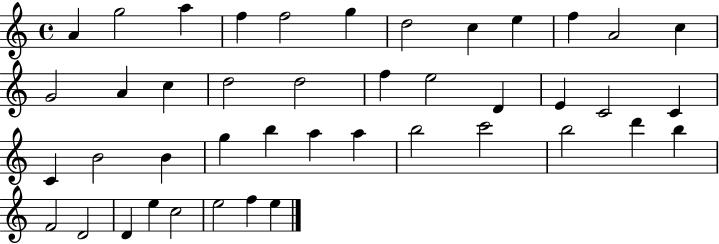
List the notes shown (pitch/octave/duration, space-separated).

A4/q G5/h A5/q F5/q F5/h G5/q D5/h C5/q E5/q F5/q A4/h C5/q G4/h A4/q C5/q D5/h D5/h F5/q E5/h D4/q E4/q C4/h C4/q C4/q B4/h B4/q G5/q B5/q A5/q A5/q B5/h C6/h B5/h D6/q B5/q F4/h D4/h D4/q E5/q C5/h E5/h F5/q E5/q